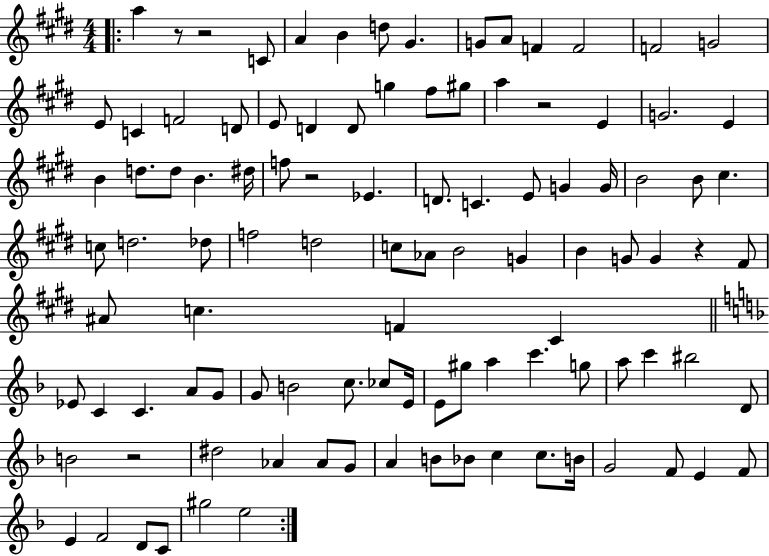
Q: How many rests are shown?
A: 6